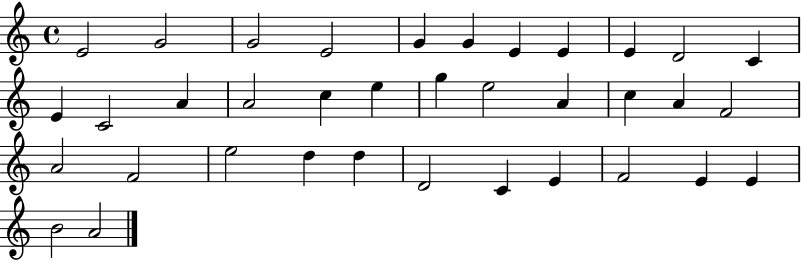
E4/h G4/h G4/h E4/h G4/q G4/q E4/q E4/q E4/q D4/h C4/q E4/q C4/h A4/q A4/h C5/q E5/q G5/q E5/h A4/q C5/q A4/q F4/h A4/h F4/h E5/h D5/q D5/q D4/h C4/q E4/q F4/h E4/q E4/q B4/h A4/h